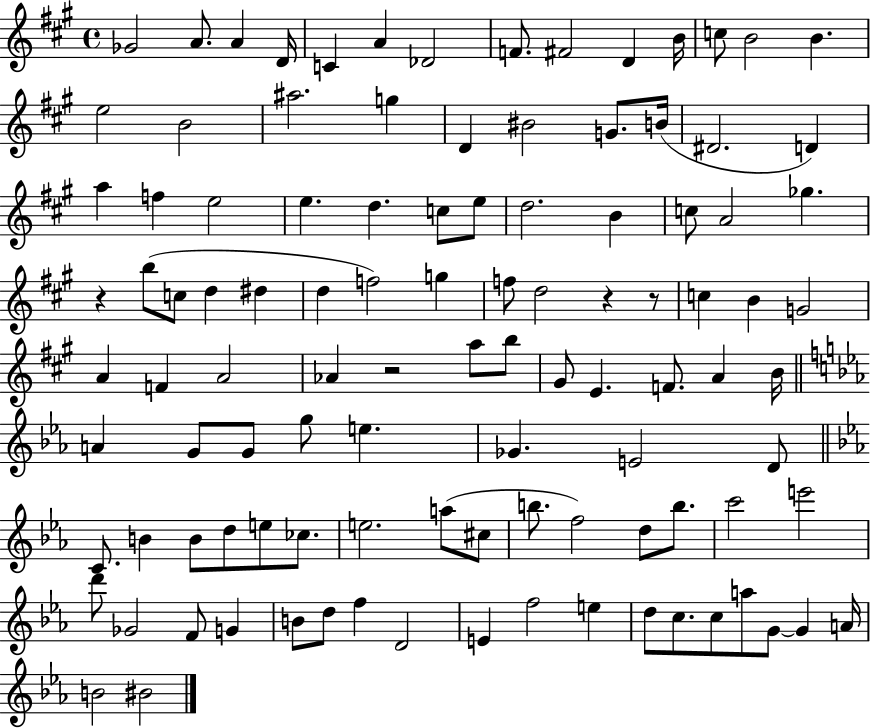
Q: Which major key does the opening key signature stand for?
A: A major